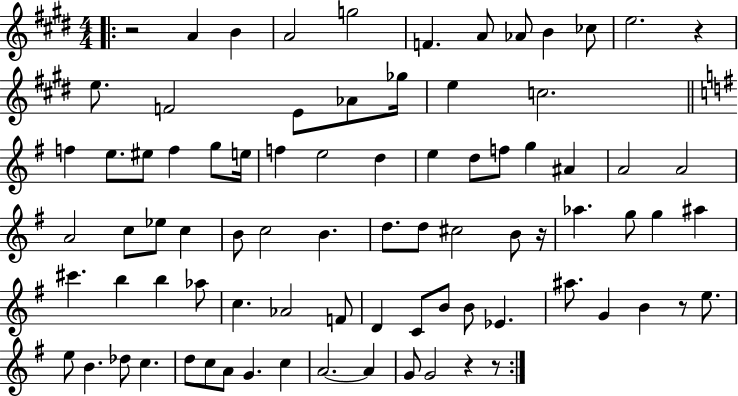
X:1
T:
M:4/4
L:1/8
K:E
|: z4 A2 B2 | A4 =g4 | =F3 A _A B2 _c | e6 z2 |
e3/2 =F4 E _A _g/2 | e2 =c6 ||
K:G
=f2 e3/2 ^e =f2 g =e/2 | =f2 e4 d2 | e2 d =f g2 ^A2 | A4 A4 |
A4 c _e c2 | B c4 B3 | d3/2 d ^c4 B z/2 | _a3 g g2 ^a2 |
^c'3 b2 b2 _a | c3 _A4 =F | D2 C B B _E3 | ^a3/2 G2 B2 z e3/2 |
e B3 _d c3 | d c A G3 c2 | A6- A2 | G G4 z2 z :|